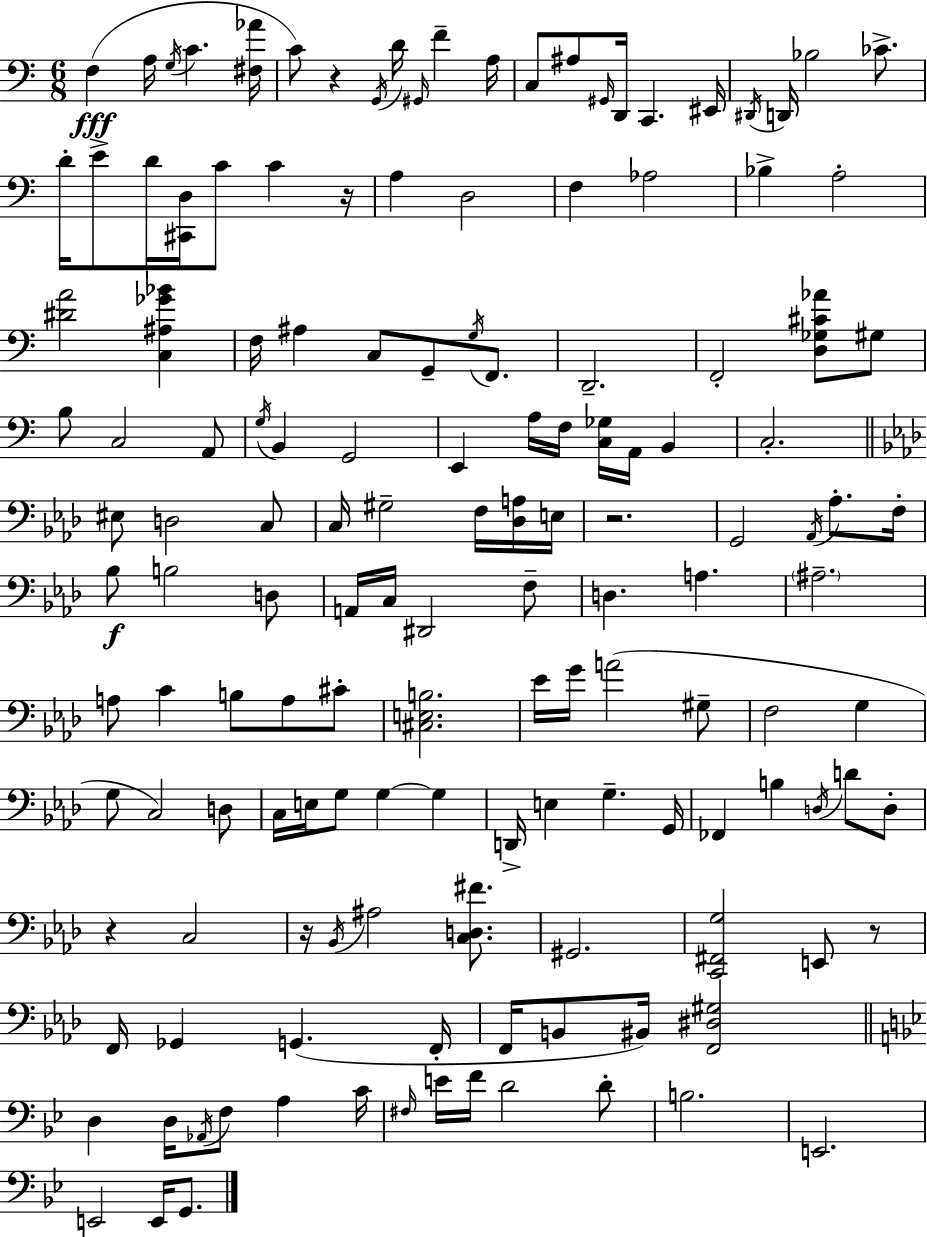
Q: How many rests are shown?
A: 6